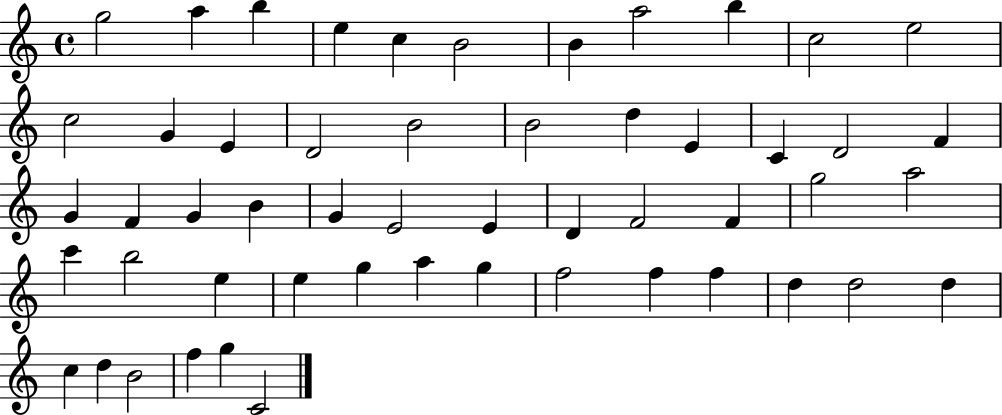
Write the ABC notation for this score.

X:1
T:
M:C
L:1/8
K:C
g4 a2 b2 | e2 c2 B4 | B2 a4 b2 | c4 e4 |
c4 G2 E2 | D4 B4 | B4 d2 E2 | C2 D4 F2 |
G2 F2 G2 B2 | G2 E4 E2 | D2 F4 F2 | g4 a4 |
c'2 b4 e2 | e2 g2 a2 g2 | f4 f2 f2 | d2 d4 d2 |
c2 d2 B4 | f2 g2 C4 |]